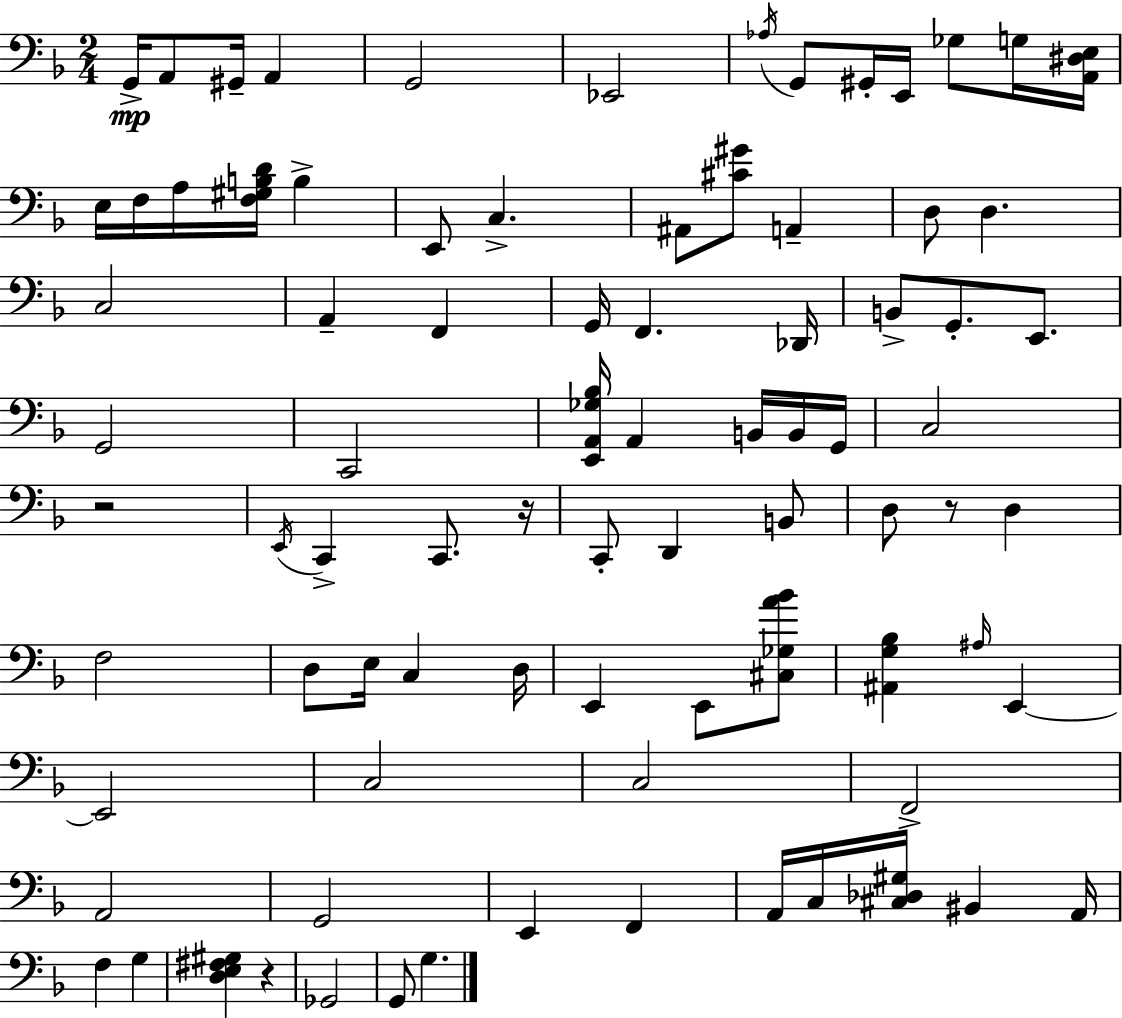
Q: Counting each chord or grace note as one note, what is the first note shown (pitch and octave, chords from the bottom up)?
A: G2